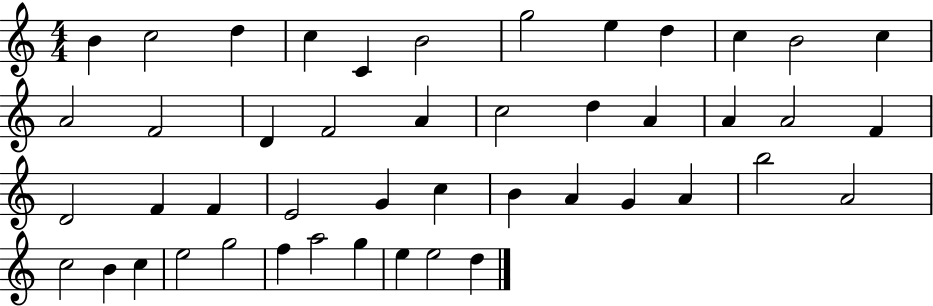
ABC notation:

X:1
T:
M:4/4
L:1/8
K:C
B2 c4 d2 | c2 C2 B4 | g4 e2 d2 | c2 B4 c2 |
A4 F4 | D2 F4 A2 | c4 d2 A2 | A2 A4 F2 |
D4 F2 F2 | E4 G2 c2 | B2 A2 G2 A2 | b4 A4 |
c4 B2 c2 | e4 g4 | f2 a4 g2 | e2 e4 d2 |]